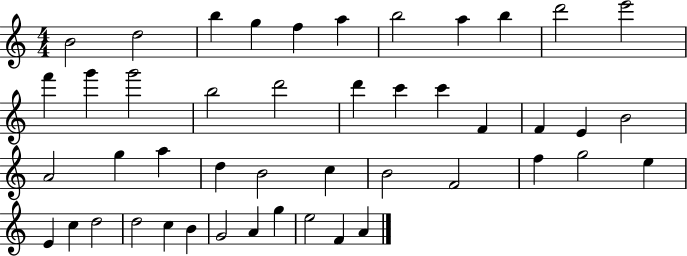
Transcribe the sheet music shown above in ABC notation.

X:1
T:
M:4/4
L:1/8
K:C
B4 d4 | b2 g2 f2 a2 | b4 a2 b2 | d'4 e'4 |
f'2 g'2 g'4 | b4 d'4 | d'2 c'2 c'2 F2 | F2 E2 B4 |
A4 g2 a2 | d2 B4 c2 | B4 F4 | f2 g4 e2 |
E2 c2 d4 | d4 c2 B2 | G4 A2 g2 | e4 F2 A2 |]